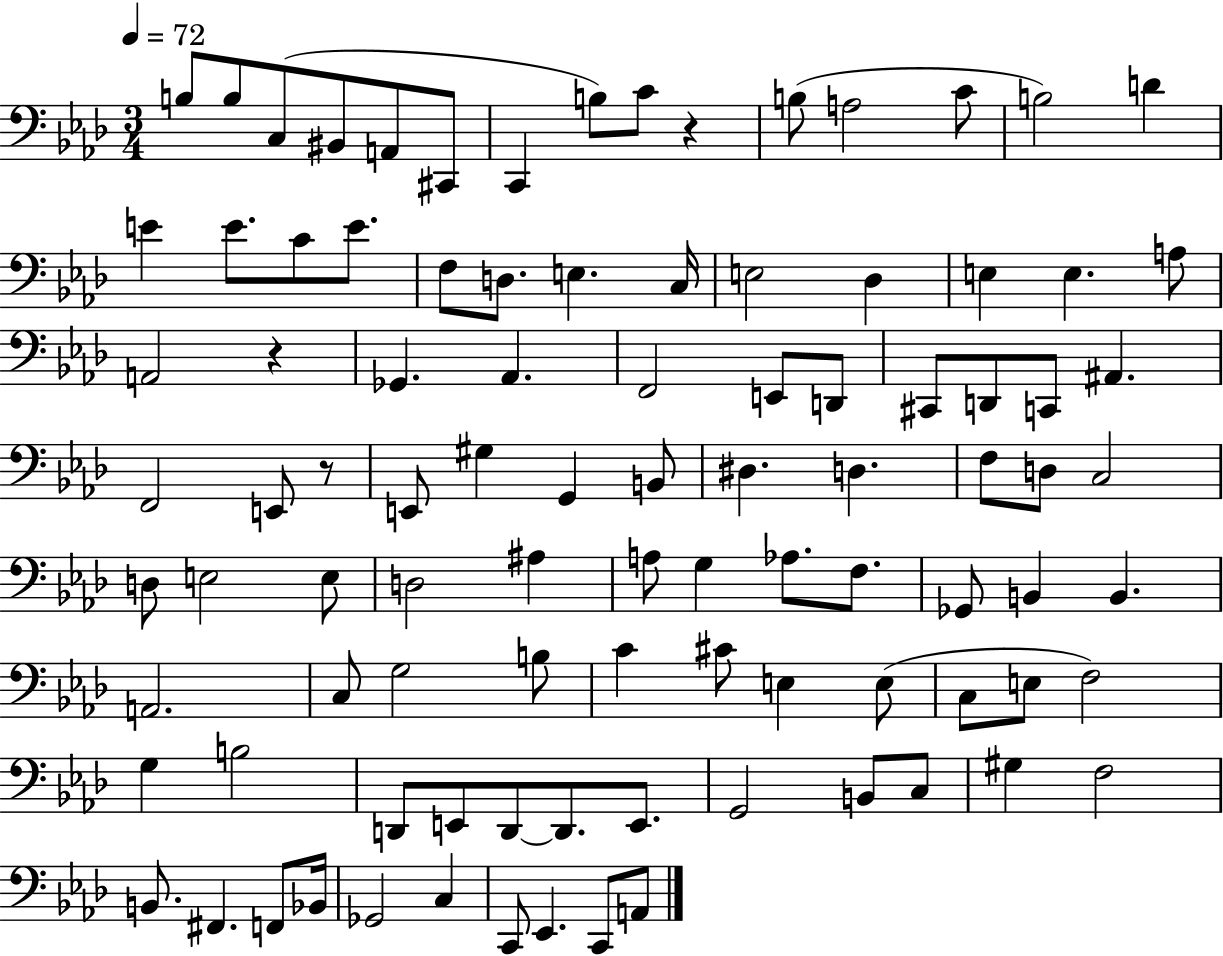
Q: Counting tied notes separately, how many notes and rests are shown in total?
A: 96